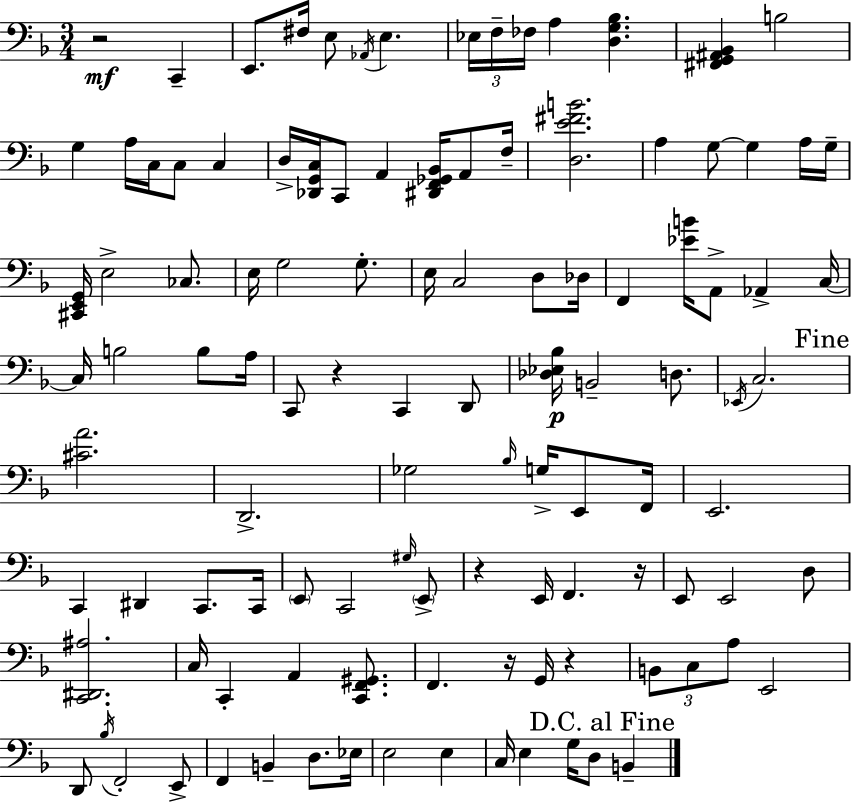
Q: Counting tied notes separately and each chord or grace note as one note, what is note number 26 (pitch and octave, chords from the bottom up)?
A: [D3,E4,F#4,B4]